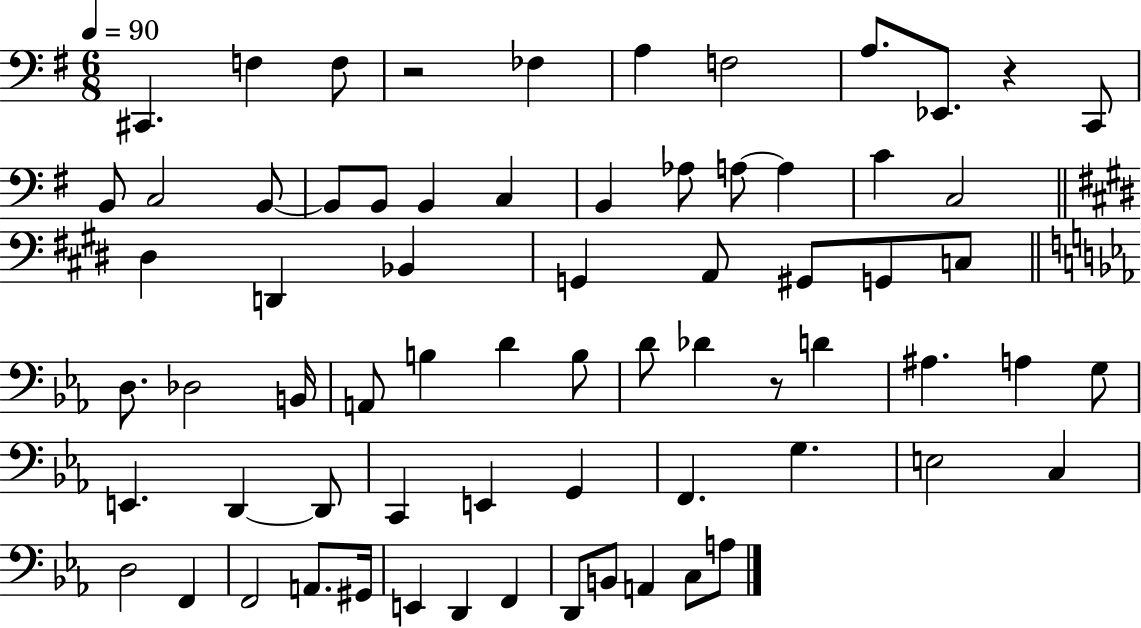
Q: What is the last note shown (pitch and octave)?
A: A3